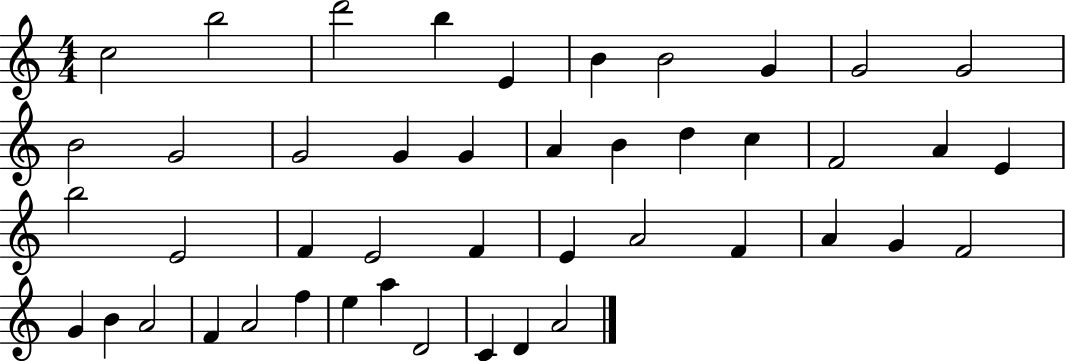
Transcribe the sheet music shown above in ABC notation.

X:1
T:
M:4/4
L:1/8
K:C
c4 b4 | d'4 b2 E2 | B2 B4 G2 | G4 G4 |
B4 G4 | G4 G2 G2 | A2 B2 d2 c2 | F4 A2 E2 |
b4 E4 | F2 E4 F2 | E2 A4 F2 | A2 G2 F4 |
G2 B2 A4 | F2 A4 f2 | e2 a2 D4 | C2 D2 A4 |]